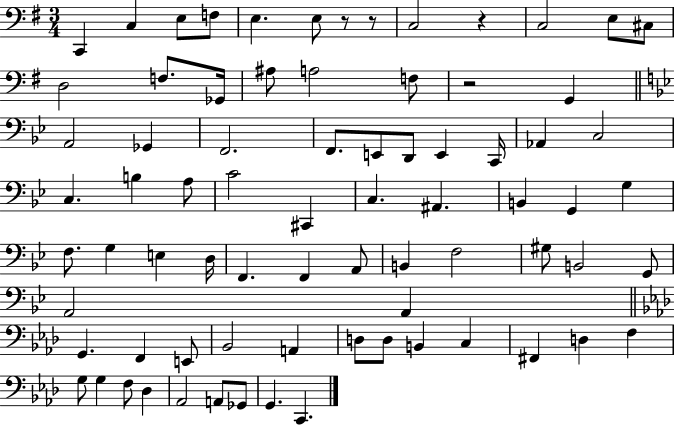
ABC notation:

X:1
T:
M:3/4
L:1/8
K:G clef=bass
C,,2 C,2 E, =F, | E,3 E, z z | C,4 z2 | C,4 E, ^C, |
D,4 =F,3/2 _G,,/2 | ^A, =A,4 =F, | z4 G,,2 ||
K:Bb clef=bass
A,,4 _G,,2 | F,,6 | F,,3/2 =E,, D,, =E,,2 C,,/2 | _A,,2 C,4 |
C,3 =B,2 A, | C4 ^C,,2 | C,3 ^A,,3 | =B,,2 G,,2 G,2 |
F,3/2 G,2 =E,2 D,/2 | F,,3 F,,2 A,, | =B,,2 F,4 | ^G, =B,,4 =G,, |
A,,4 A,,2 ||
K:Ab clef=bass
G,,3 F,,2 =E,, | B,,4 =A,,2 | =D, =D, =B,,2 C,2 | ^F,,2 =D,2 =F,2 |
G, G,2 F, D,2 | A,,4 =A,, _G,, | G,,3 C,,3 |]